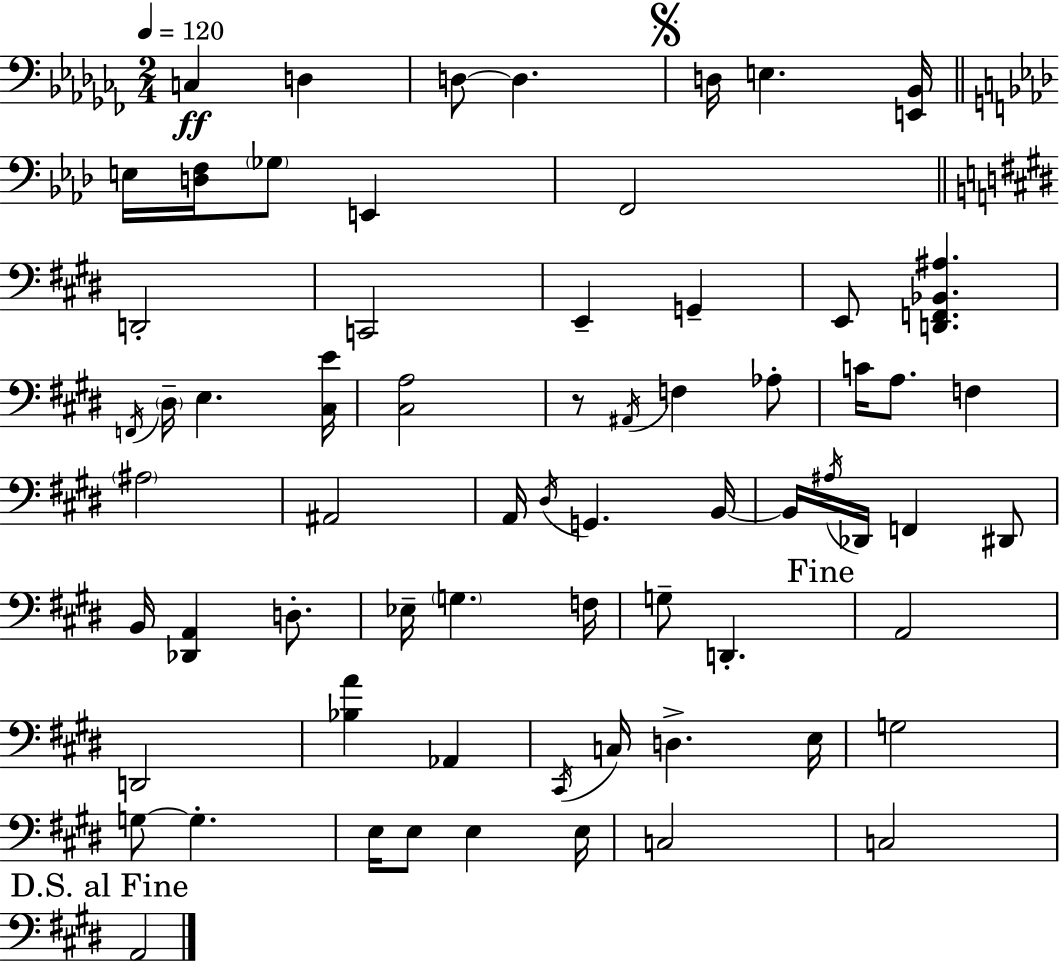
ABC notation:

X:1
T:
M:2/4
L:1/8
Q:1/4=120
K:Abm clef=bass
!ff!=C,2 =D,2 | =D,- =D,3 !segno!| =D,/2 =E,3 [=E,,B,,]/2 ||
K:Fm clef=bass
=E,/2 [=D,F,]/2 _G, =E,,2 | F,,4 ||
K:E clef=bass
.=D,,4 | =C,,4 | !tenuto!E,,2 !tenuto!=G,,2 | E,, [=D,,=F,,_B,,^A,]3 |
{/=F,,/2} !tenuto!D,/2 E,3 [C,E]/2 | [C,A,]4 | z {/^A,,/2} =F,2 ._A, | =C/2 A,3/2 =F,2 |
^A,4 | ^A,,4 | A,,/2 {/D,/2} =G,,3 B,,/2- | B,,/2 {/^A,/2} _D,,/2 =F,,2 ^D,, |
B,,/2 [_D,,A,,]2 .=D,3/2 | !tenuto!_E,/2 =G,3 =F,/2 | !tenuto!=G, .=D,,3 "^Fine"| A,,4 |
=D,,4 | [_B,A]2 _A,,2 | {/C,,/2} =C,/2 !accent!=D,3 E,/2 | =G,4 |
=G,- .=G,3 | E,/2 E, E,2 E,/2 | =C,4 | =C,4 |
A,,4 "^D.S. al Fine"|]